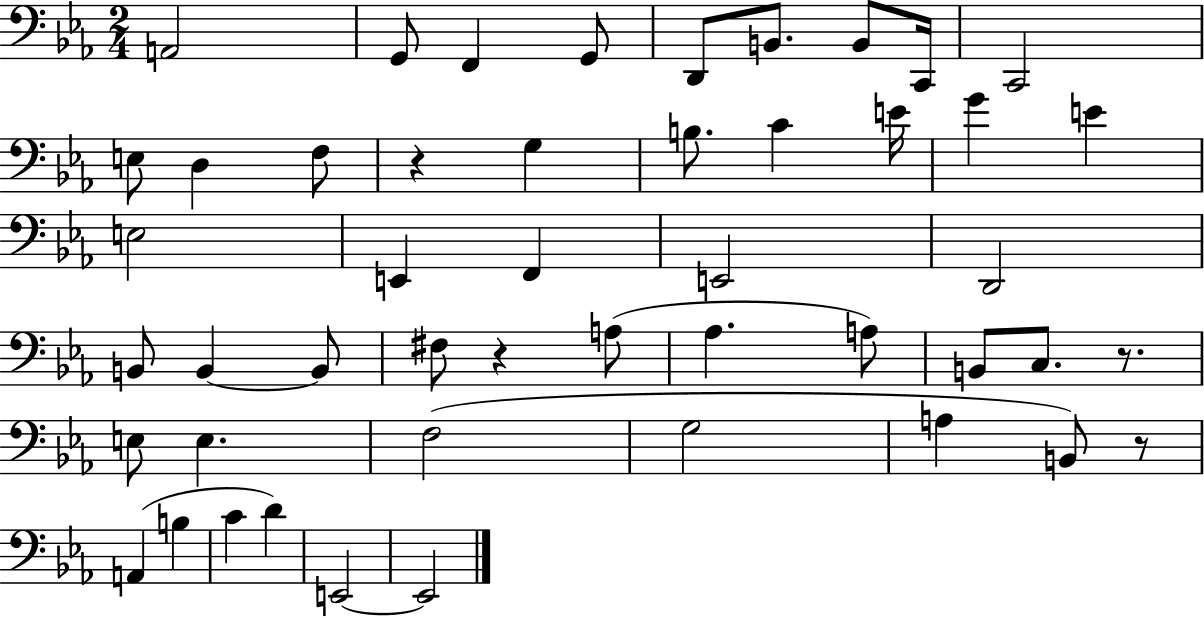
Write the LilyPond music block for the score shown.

{
  \clef bass
  \numericTimeSignature
  \time 2/4
  \key ees \major
  a,2 | g,8 f,4 g,8 | d,8 b,8. b,8 c,16 | c,2 | \break e8 d4 f8 | r4 g4 | b8. c'4 e'16 | g'4 e'4 | \break e2 | e,4 f,4 | e,2 | d,2 | \break b,8 b,4~ b,8 | fis8 r4 a8( | aes4. a8) | b,8 c8. r8. | \break e8 e4. | f2( | g2 | a4 b,8) r8 | \break a,4( b4 | c'4 d'4) | e,2~ | e,2 | \break \bar "|."
}